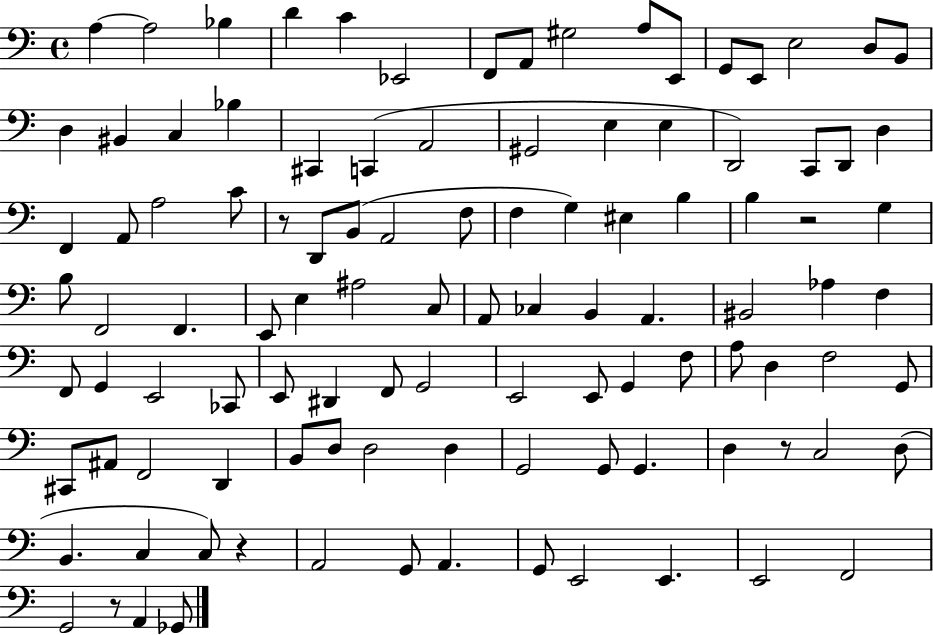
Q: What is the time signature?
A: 4/4